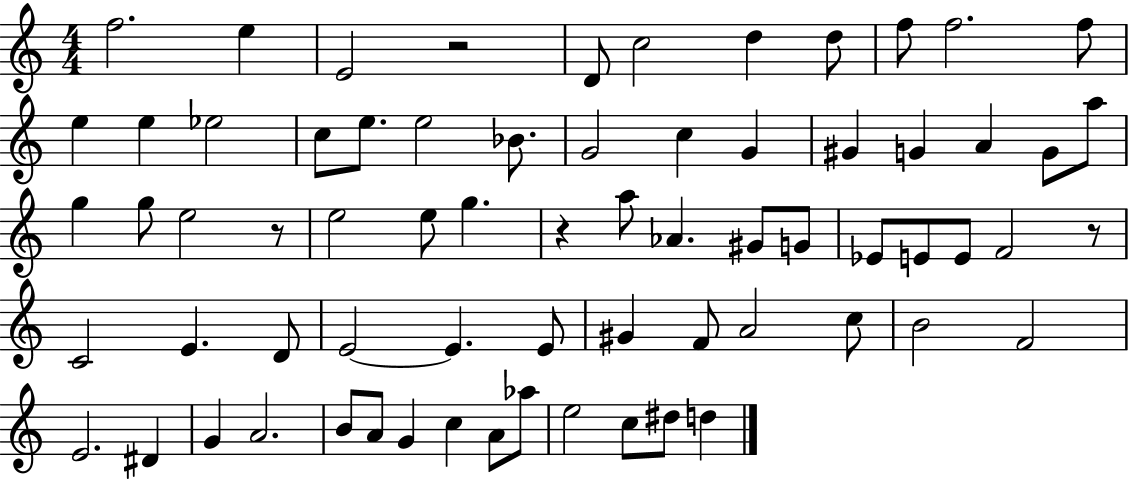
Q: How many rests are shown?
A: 4